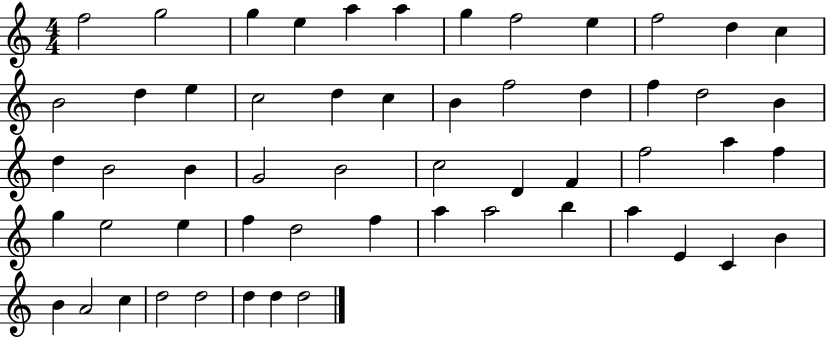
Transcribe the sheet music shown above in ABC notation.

X:1
T:
M:4/4
L:1/8
K:C
f4 g4 | g2 e2 a2 a2 | g2 f4 e2 | f4 d2 c2 |
B4 d2 e2 | c4 d2 c2 | B2 f4 d2 | f2 d4 B2 |
d2 B4 B2 | G4 B4 | c4 D2 F2 | f4 a2 f2 |
g2 e4 e2 | f2 d4 f2 | a2 a4 b2 | a2 E2 C2 B2 |
B2 A4 c2 | d4 d4 | d2 d2 d4 |]